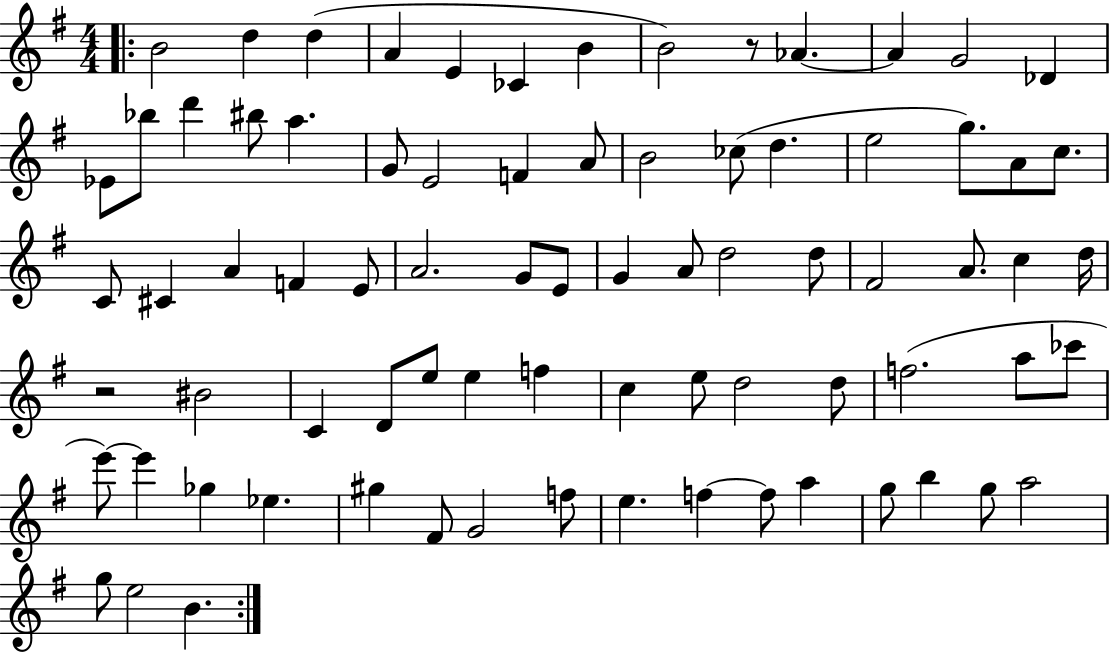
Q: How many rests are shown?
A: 2